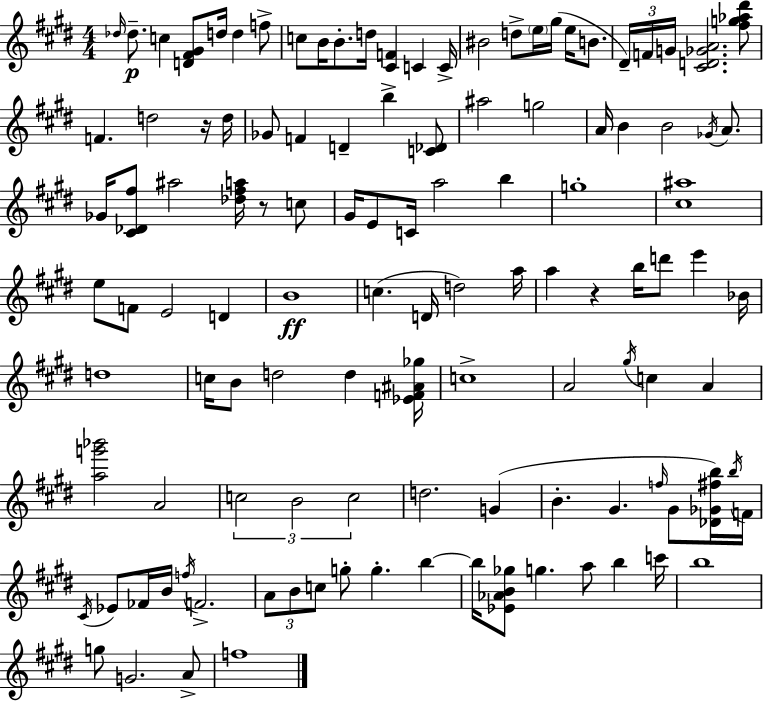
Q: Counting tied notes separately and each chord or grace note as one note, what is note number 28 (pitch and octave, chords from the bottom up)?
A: D5